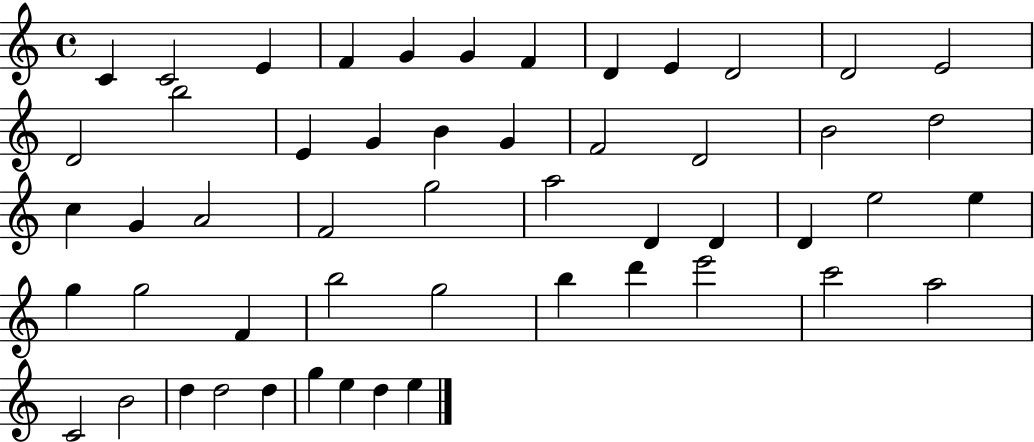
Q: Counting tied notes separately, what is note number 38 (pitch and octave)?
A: G5